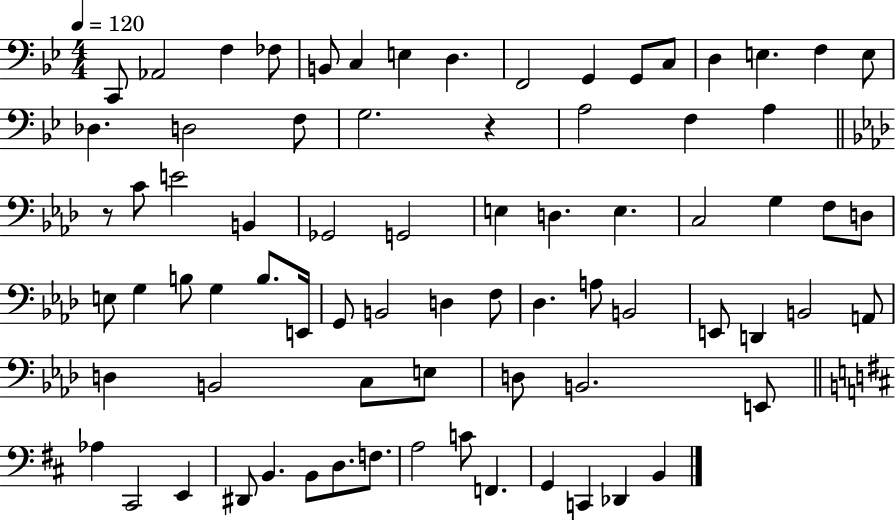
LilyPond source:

{
  \clef bass
  \numericTimeSignature
  \time 4/4
  \key bes \major
  \tempo 4 = 120
  c,8 aes,2 f4 fes8 | b,8 c4 e4 d4. | f,2 g,4 g,8 c8 | d4 e4. f4 e8 | \break des4. d2 f8 | g2. r4 | a2 f4 a4 | \bar "||" \break \key f \minor r8 c'8 e'2 b,4 | ges,2 g,2 | e4 d4. e4. | c2 g4 f8 d8 | \break e8 g4 b8 g4 b8. e,16 | g,8 b,2 d4 f8 | des4. a8 b,2 | e,8 d,4 b,2 a,8 | \break d4 b,2 c8 e8 | d8 b,2. e,8 | \bar "||" \break \key d \major aes4 cis,2 e,4 | dis,8 b,4. b,8 d8. f8. | a2 c'8 f,4. | g,4 c,4 des,4 b,4 | \break \bar "|."
}